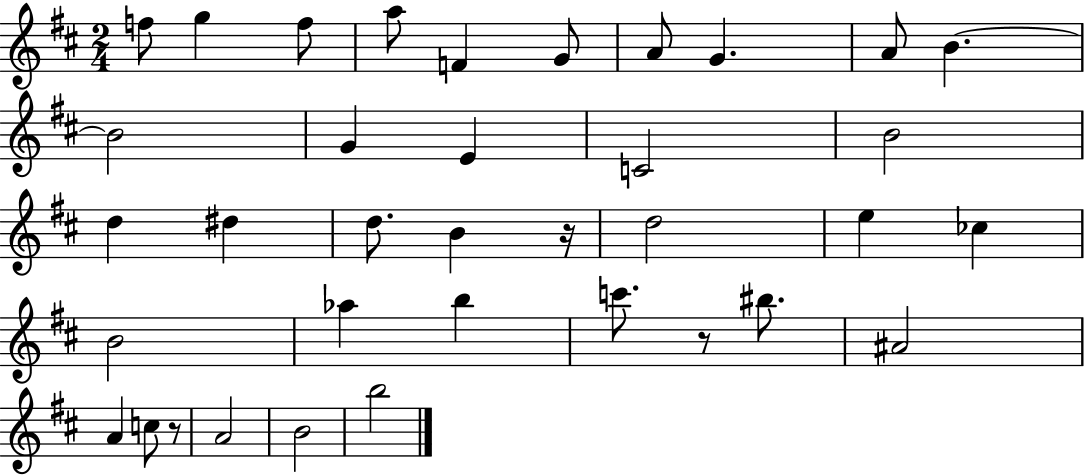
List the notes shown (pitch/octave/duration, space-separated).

F5/e G5/q F5/e A5/e F4/q G4/e A4/e G4/q. A4/e B4/q. B4/h G4/q E4/q C4/h B4/h D5/q D#5/q D5/e. B4/q R/s D5/h E5/q Cb5/q B4/h Ab5/q B5/q C6/e. R/e B#5/e. A#4/h A4/q C5/e R/e A4/h B4/h B5/h